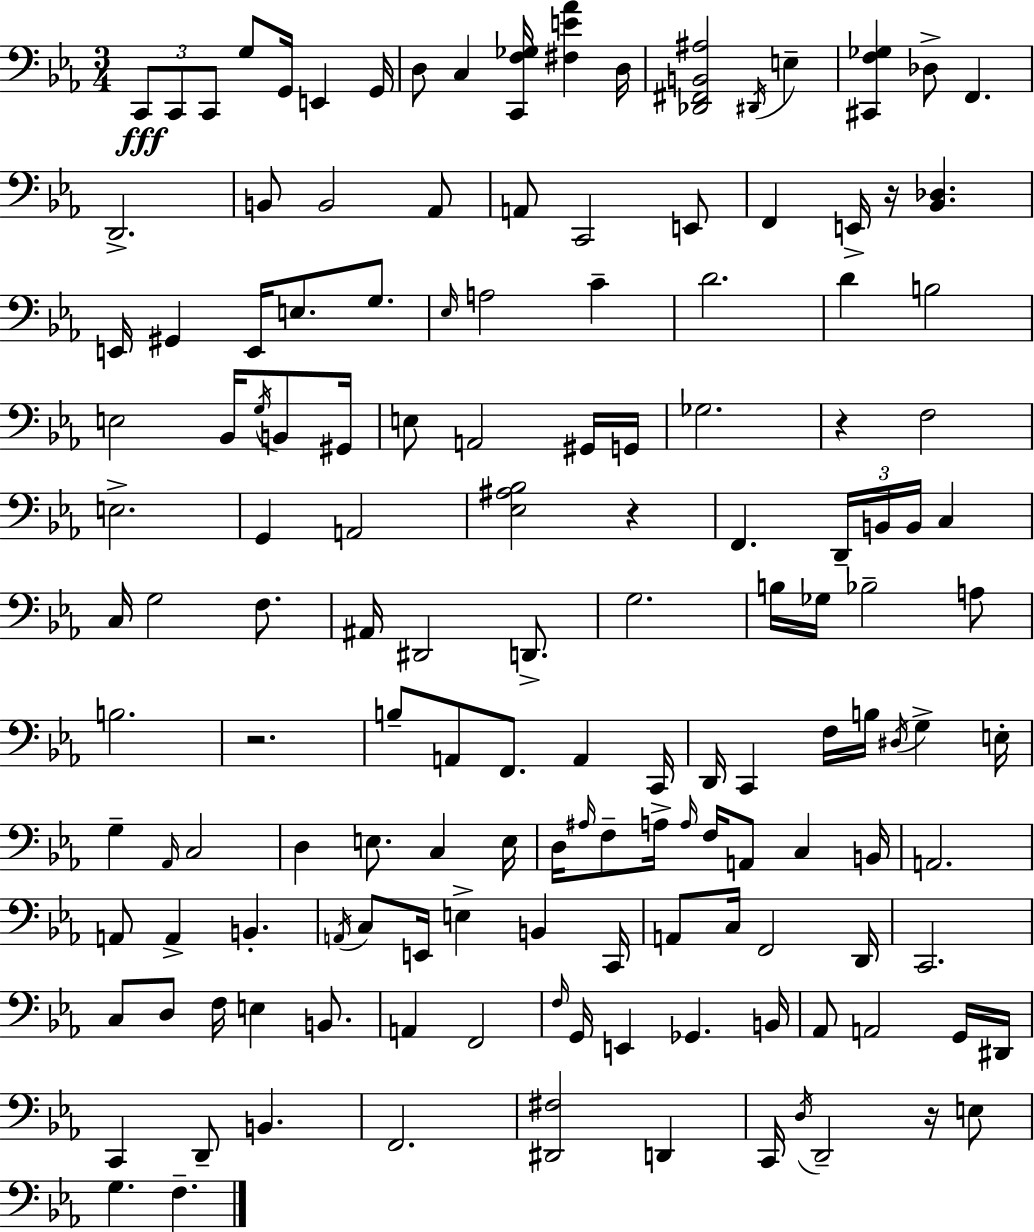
X:1
T:
M:3/4
L:1/8
K:Eb clef=bass
(3!fff!C,, C,, C,, G, G,,/2 =E,,2 G,,/2 | D, C,2 [C,,F,_G,]/2 [^F,=EA]2 D,/2 | [_D,,^F,,=B,,^A,]4 {/^D,,/2} !tenuto!=E,2 | [^C,,F,_G,]2 !accent!_D, F,,3 |
!accent!D,,6 | =B,, =B,,4 A,, | =A,, C,,4 =E,, | F,,2 !accent!=E,,/2 z/2 [B,,_D,]3 |
=E,,/2 ^G,,2 =E,,/2 =E,3/2 =G,3/2 | {E,/2} =A,4 !tenuto!C2 | D6 | D2 =B,4 |
=E,4 B,,/2 {/G,/2} =B,, ^G,,/2 | =E, =A,,4 ^G,,/2 =G,,/2 | _G,6 | z2 F,4 |
!accent!=E,6 | G,,2 =A,,4 | [E,^A,B,]4 z2 | F,,3 (3!tenuto!D,,/2 =B,,/2 =B,,/2 C,2 |
C,/2 G,4 F,3/2 | ^A,,/2 ^D,,4 !accent!=D,,3/2 | G,6 | =B,/2 _G,/2 !tenuto!_B,4 =A, |
=B,6 | z6 | !tenuto!=B, =A,, F,,3/2 =A,,2 C,,/2 | D,,/2 C,,2 F,/2 =B,/2 {/^D,/2} !accent!G,2 .=E,/2 |
!tenuto!G,2 {A,,/2} C,4 | D,2 =E,3/2 C,2 =E,/2 | D,/2 {^A,/2} !tenuto!F, !accent!=A,/2 {=A,/2} F,/2 =A,, C,2 =B,,/2 | =A,,6 |
=A,, !accent!=A,,2 .=B,,3 | {/=A,,/2} C, =E,,/2 !accent!=E,2 =B,,2 C,,/2 | =A,, C,/2 F,,4 D,,/2 | C,,6 |
C, D, F,/2 =E,2 =B,,3/2 | =A,,2 F,,4 | {F,/2} G,,/2 =E,,2 _G,,3 =B,,/2 | A,, =A,,4 G,,/2 ^D,,/2 |
C,,2 !tenuto!D,, =B,,3 | F,,6 | [^D,,^F,]4 =D,,2 | C,,/2 {/D,/2} !tenuto!D,,4 z/2 =E, |
G,3 !tenuto!F,3 |]